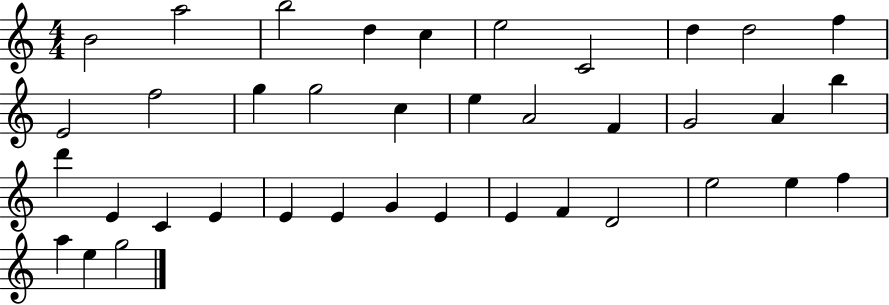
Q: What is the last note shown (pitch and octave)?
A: G5